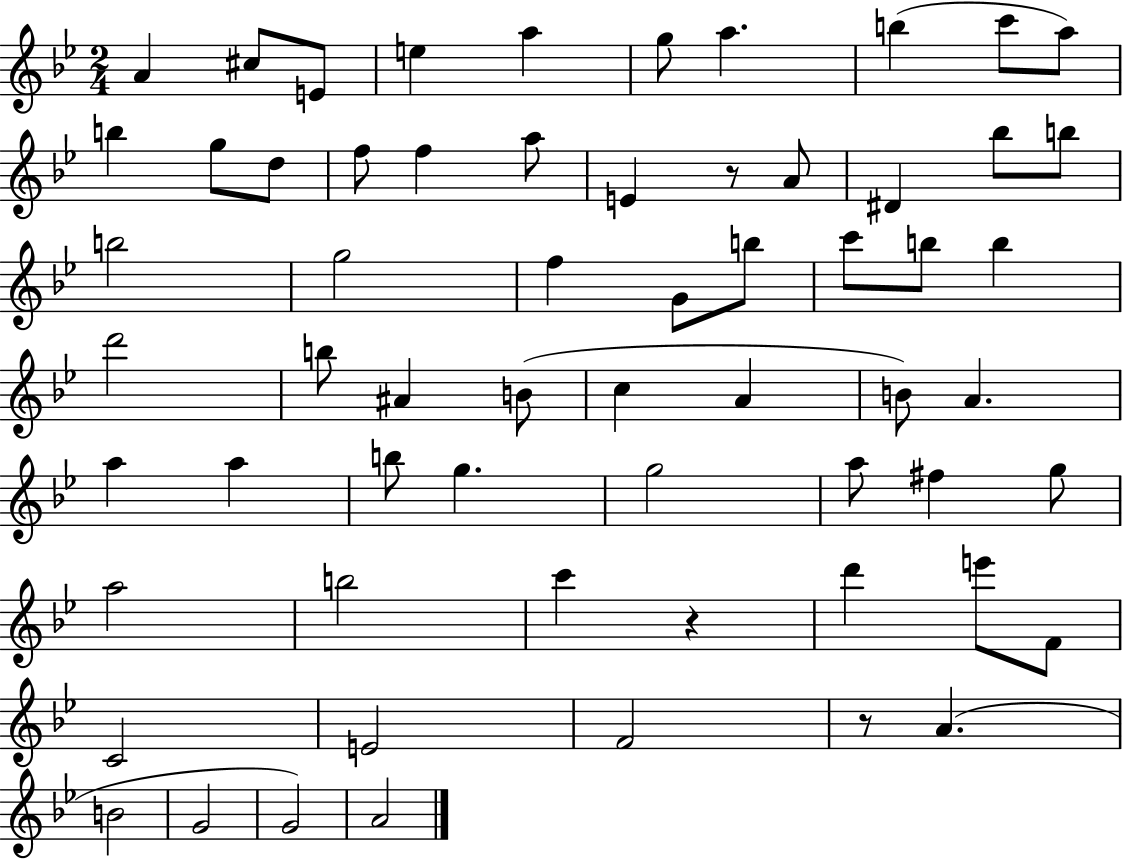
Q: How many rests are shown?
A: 3